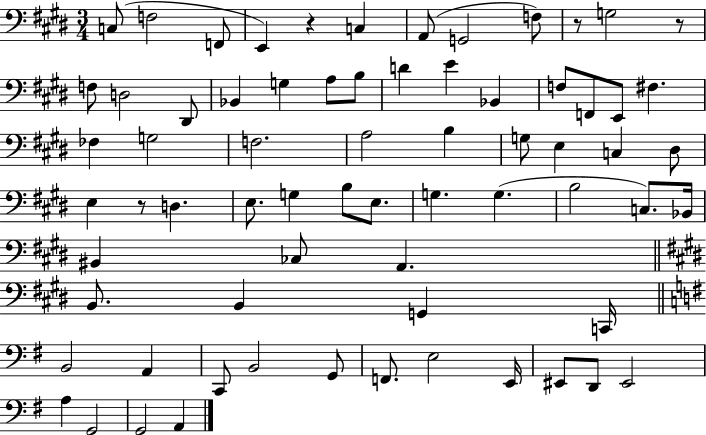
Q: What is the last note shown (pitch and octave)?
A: A2